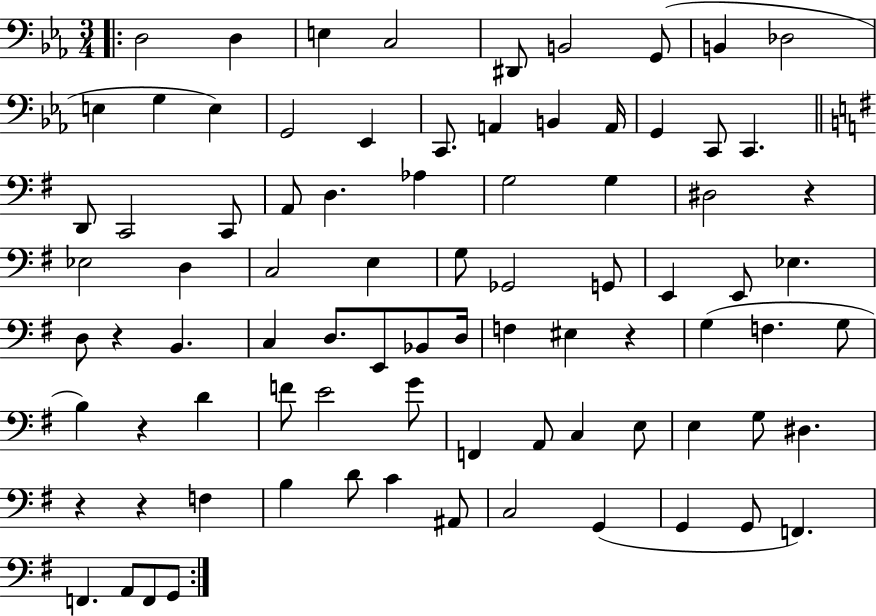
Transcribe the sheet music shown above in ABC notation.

X:1
T:
M:3/4
L:1/8
K:Eb clef=bass
|: D,4 D,2 | =E,2 C,4 | ^D,, =B,,4 (G,, | =B,,2 _D,4 |
=E,2 G,2 =E,2) | G,,4 E,,2 | C,,3/2 =A,,2 =B,,2 =A,,/2 | G,,2 C,, C,,3 ||
K:G clef=bass
D,, C,,4 C,, | A,, D,3 _A,2 | G,4 G,2 | ^D,4 z2 |
_E,4 D,2 | C,4 E,2 | G, _G,,4 =G,, | E,,2 E,, _E,3 |
D, z2 B,,3 | C,2 D,3/2 E,, _B,, D,/2 | =F,2 ^E,2 z2 | (G,2 =F,3 G, |
B,2) z2 D2 | =F E4 G | =F,,2 A,, C,2 E, | E,2 G, ^D,3 |
z2 z2 =F,2 | B,2 D C2 ^A,, | C,4 (G,,2 | G,,2 G,, =F,,3) |
=F,,3 A,, =F,, G,, :|